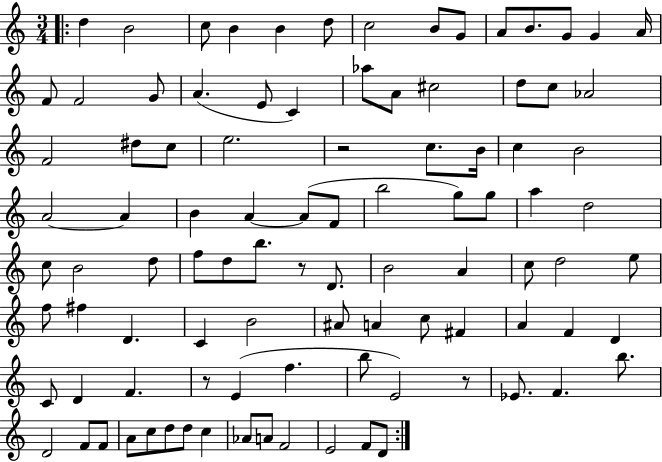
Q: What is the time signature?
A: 3/4